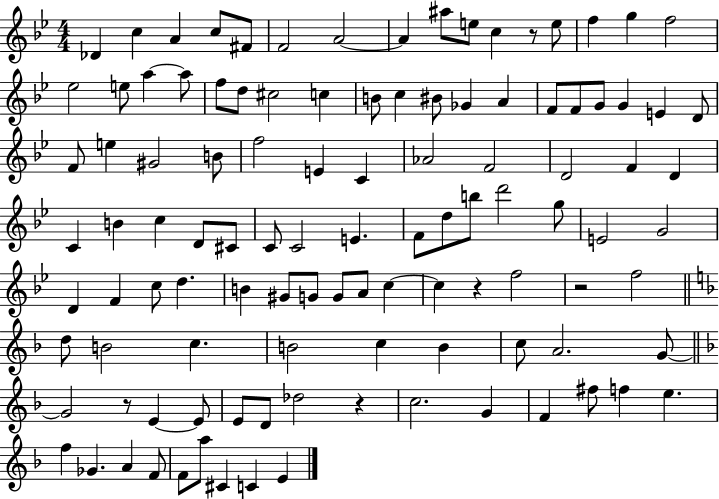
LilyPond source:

{
  \clef treble
  \numericTimeSignature
  \time 4/4
  \key bes \major
  des'4 c''4 a'4 c''8 fis'8 | f'2 a'2~ | a'4 ais''8 e''8 c''4 r8 e''8 | f''4 g''4 f''2 | \break ees''2 e''8 a''4~ a''8 | f''8 d''8 cis''2 c''4 | b'8 c''4 bis'8 ges'4 a'4 | f'8 f'8 g'8 g'4 e'4 d'8 | \break f'8 e''4 gis'2 b'8 | f''2 e'4 c'4 | aes'2 f'2 | d'2 f'4 d'4 | \break c'4 b'4 c''4 d'8 cis'8 | c'8 c'2 e'4. | f'8 d''8 b''8 d'''2 g''8 | e'2 g'2 | \break d'4 f'4 c''8 d''4. | b'4 gis'8 g'8 g'8 a'8 c''4~ | c''4 r4 f''2 | r2 f''2 | \break \bar "||" \break \key d \minor d''8 b'2 c''4. | b'2 c''4 b'4 | c''8 a'2. g'8~ | \bar "||" \break \key f \major g'2 r8 e'4~ e'8 | e'8 d'8 des''2 r4 | c''2. g'4 | f'4 fis''8 f''4 e''4. | \break f''4 ges'4. a'4 f'8 | f'8 a''8 cis'4 c'4 e'4 | \bar "|."
}